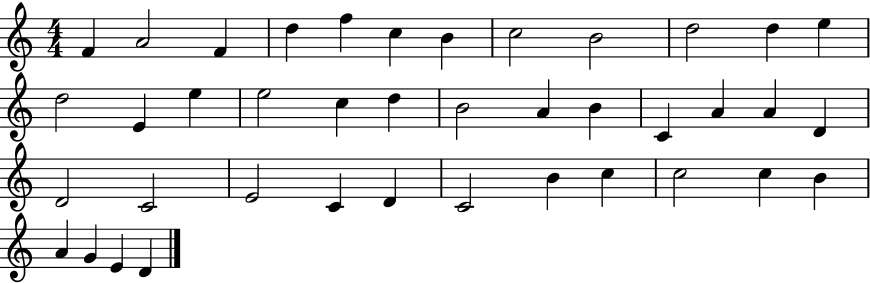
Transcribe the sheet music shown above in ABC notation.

X:1
T:
M:4/4
L:1/8
K:C
F2 A4 F2 | d2 f2 c2 B2 | c4 B4 | d4 d2 e2 |
d4 E2 e2 | e4 c2 d2 | B4 A2 B2 | C2 A2 A2 D2 |
D4 C4 | E4 C2 D2 | C4 B2 c2 | c4 c2 B2 |
A2 G2 E2 D2 |]